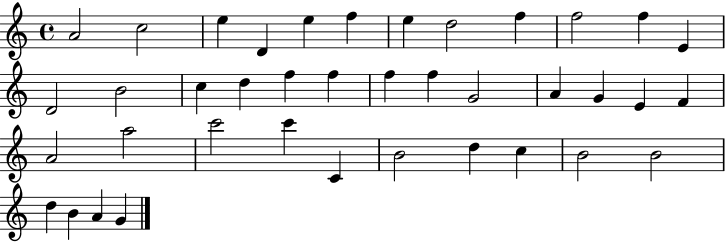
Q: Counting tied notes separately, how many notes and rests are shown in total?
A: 39